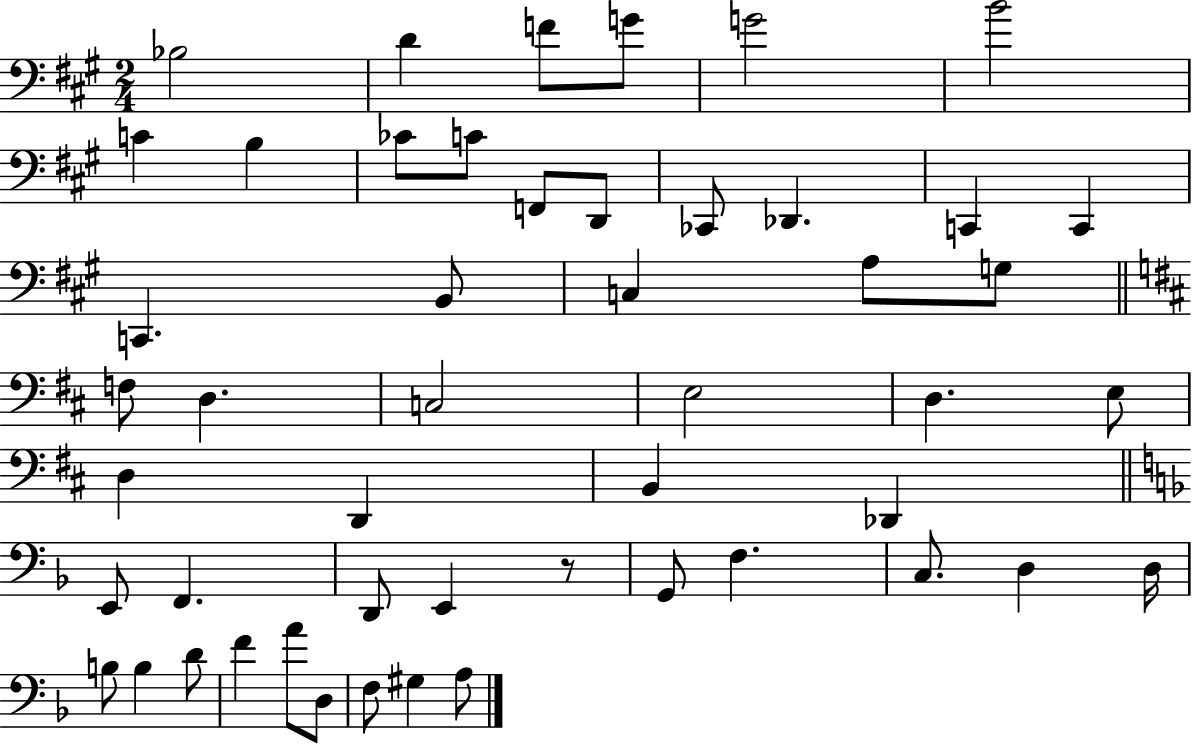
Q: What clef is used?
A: bass